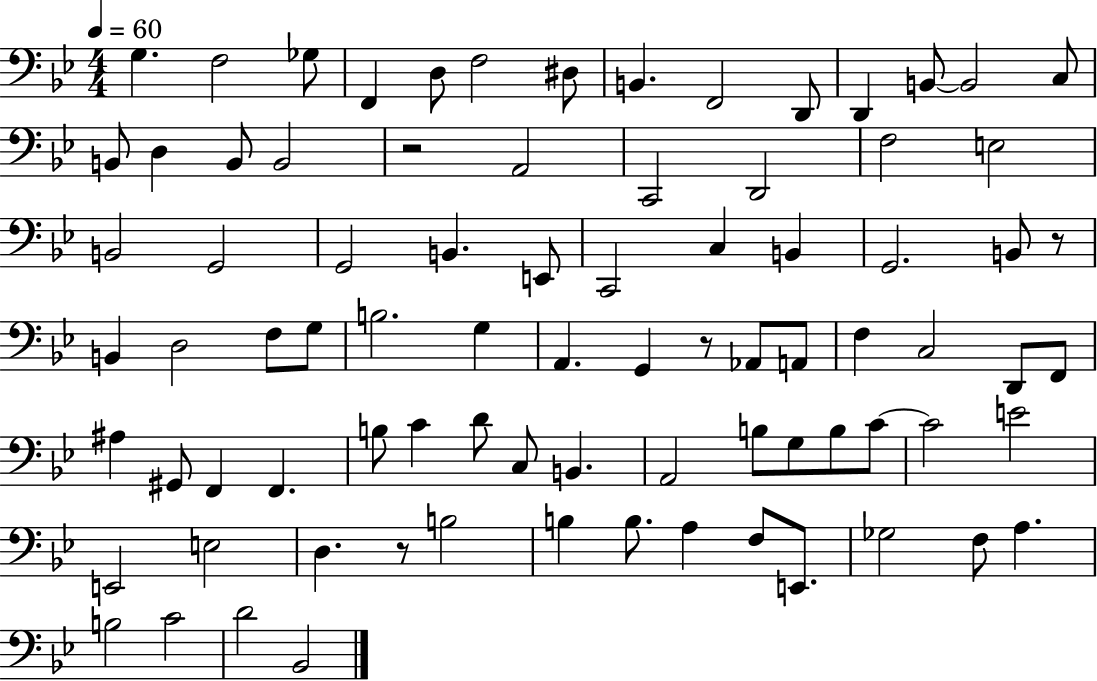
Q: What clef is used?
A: bass